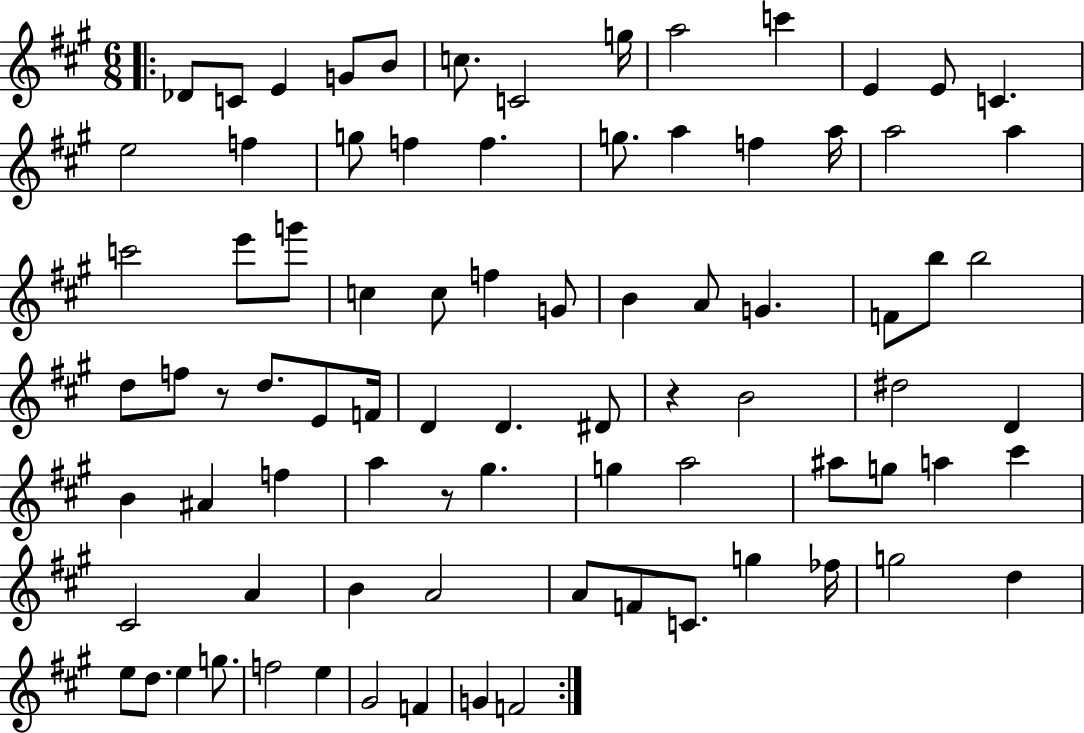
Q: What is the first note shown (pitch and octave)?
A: Db4